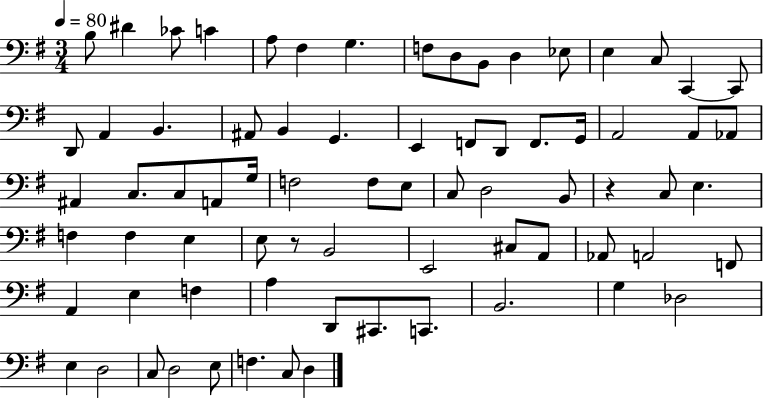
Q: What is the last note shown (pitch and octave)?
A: D3